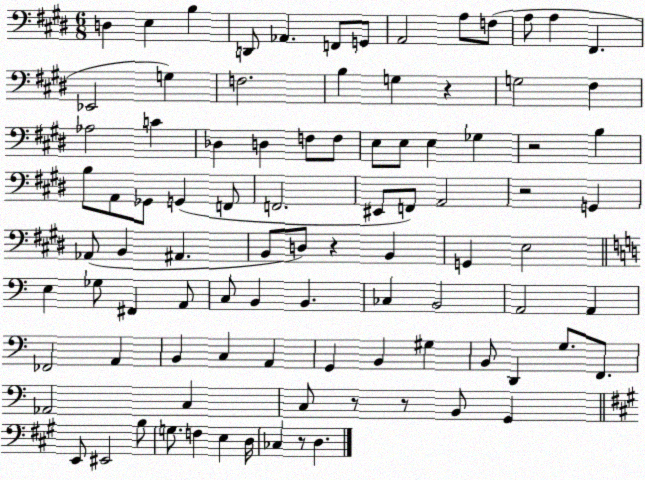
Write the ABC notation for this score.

X:1
T:
M:6/8
L:1/8
K:E clef=bass
=D,2 E,2 B,2 | =D,, _A,,3 =F,, =G,, | A,,4 A, (=F, | A, A,2 F,,3 |
_E,,4 =G,2) | =F,6 | B,2 =G,2 z2 | =G,4 F,2 |
_A,4 =C2 | _D,2 =D,2 =F, =F, | E, E, E,2 _G,2 | z4 B,2 |
B, A,, _G,, (=G,,2 =F,, | =F,,6 | ^E,, =F,,) A,,4 | z4 =G,,2 |
(_A,, B,,2 ^A,,3 | B,, =D,) z2 B,,2 | =G,,2 E,4 ||
K:C clef=bass
E,2 _G, ^F,,2 A,, | C, B,,2 B,,3 | _C,2 B,,4 | A,,4 A,,2 |
_F,,4 A,,2 | B,,2 C,2 A,,2 | G,,2 B,,2 ^G,2 | B,, D,,2 G,3/2 F,,3/2 |
_A,,4 C,2 | C, z z B,, G,,2 ||
K:A clef=bass
E,, ^E,,4 B, | =G,3/2 =F,2 E,2 D,/2 | _C,2 z D,3 |]